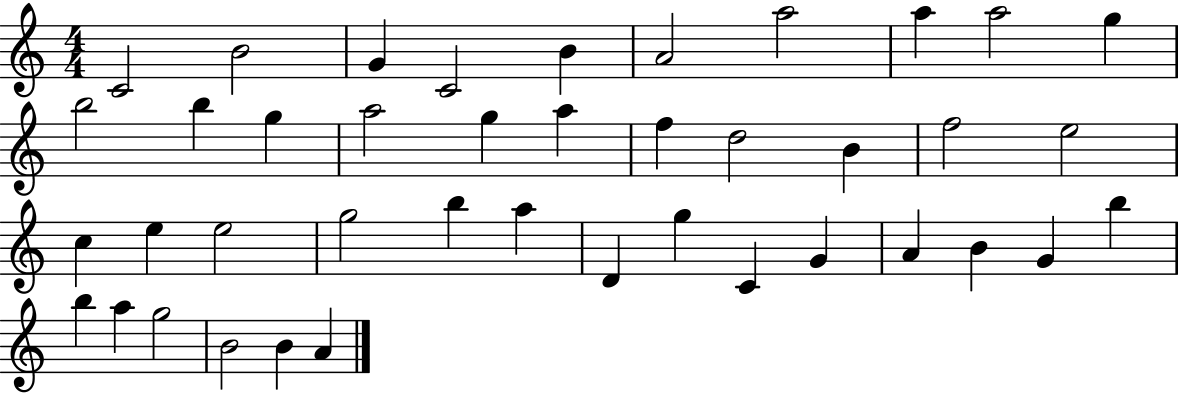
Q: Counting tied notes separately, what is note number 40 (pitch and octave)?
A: B4